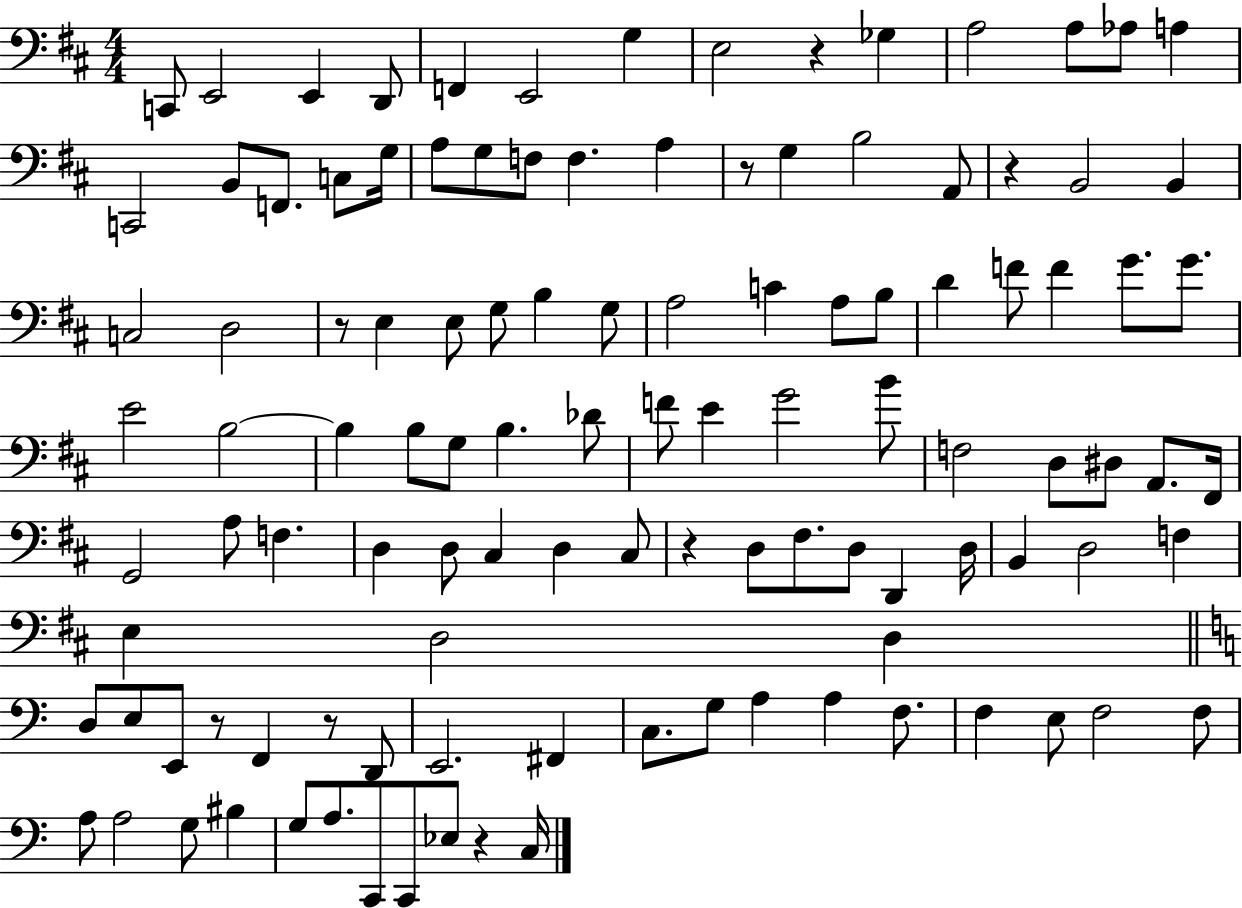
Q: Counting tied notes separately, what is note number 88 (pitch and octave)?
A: G3